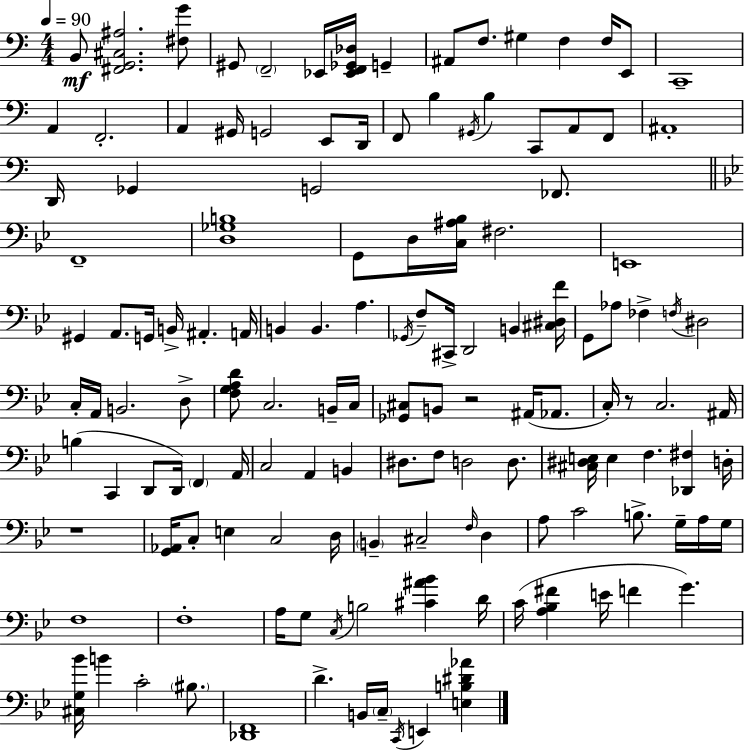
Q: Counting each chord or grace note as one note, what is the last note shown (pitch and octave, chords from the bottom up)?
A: [E3,B3,D#4,Ab4]